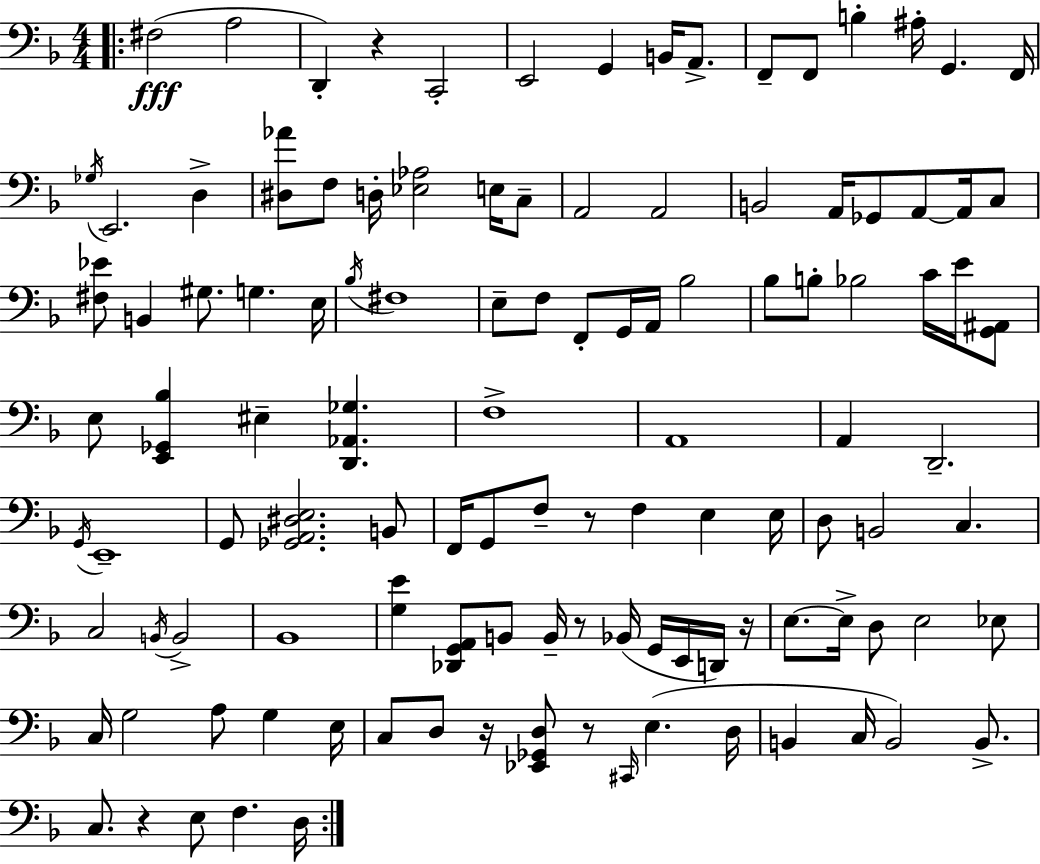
{
  \clef bass
  \numericTimeSignature
  \time 4/4
  \key f \major
  \repeat volta 2 { \bar ".|:" fis2(\fff a2 | d,4-.) r4 c,2-. | e,2 g,4 b,16 a,8.-> | f,8-- f,8 b4-. ais16-. g,4. f,16 | \break \acciaccatura { ges16 } e,2. d4-> | <dis aes'>8 f8 d16-. <ees aes>2 e16 c8-- | a,2 a,2 | b,2 a,16 ges,8 a,8~ a,16 c8 | \break <fis ees'>8 b,4 gis8. g4. e16 | \acciaccatura { bes16 } fis1 | e8-- f8 f,8-. g,16 a,16 bes2 | bes8 b8-. bes2 c'16 e'16 <g, ais,>8 | \break e8 <e, ges, bes>4 eis4-- <d, aes, ges>4. | f1-> | a,1 | a,4 d,2.-- | \break \acciaccatura { g,16 } e,1-- | g,8 <ges, a, dis e>2. b,8 | f,16 g,8 f8-- r8 f4 e4 e16 | d8 b,2 c4. | \break c2 \acciaccatura { b,16 } b,2-> | bes,1 | <g e'>4 <des, g, a,>8 b,8 b,16-- r8 bes,16( g,16 e,16 d,16) r16 | e8.~ e16-> d8 e2 ees8 | \break c16 g2 a8 g4 e16 | c8 d8 r16 <ees, ges, d>8 r8 \grace { cis,16 } e4.( d16 | b,4 c16 b,2) b,8.-> | c8. r4 e8 f4. d16 | \break }
}